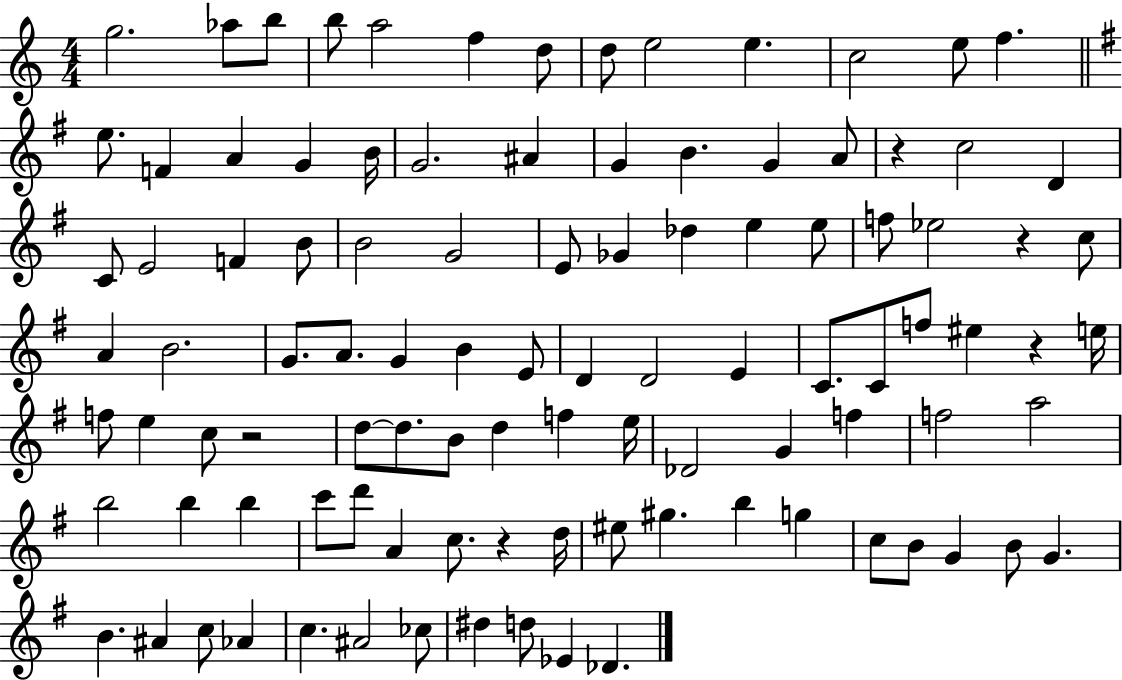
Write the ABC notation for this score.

X:1
T:
M:4/4
L:1/8
K:C
g6 _a b | b a4 f2 d | d e4 e3 | c4 e f3 ||
K:G
e3/2 =F2 A2 G2 B/2 | G6 ^A2 | G2 B3 G2 A | z2 c4 D2 |
C E4 =F2 B | B4 G4 | E _G2 _d2 e2 e | =f _e4 z2 c |
A2 B6 | G3/2 A3/2 G2 B2 E | D2 D4 E2 | C3/2 C =f ^e2 z2 =e/2 |
=f e2 c z4 | d- d3/2 B d2 =f2 e/2 | _D4 G2 =f2 | =f4 a4 |
b4 b2 b2 | c' d' A2 c3/2 z2 d/2 | ^e ^g3 b2 =g2 | c B G2 B G3 |
B3 ^A2 c _A2 | c3 ^A4 _c | ^d2 =d _E2 _D3 |]